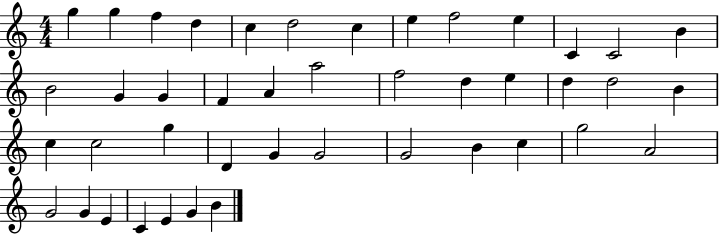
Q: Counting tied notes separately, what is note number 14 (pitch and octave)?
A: B4